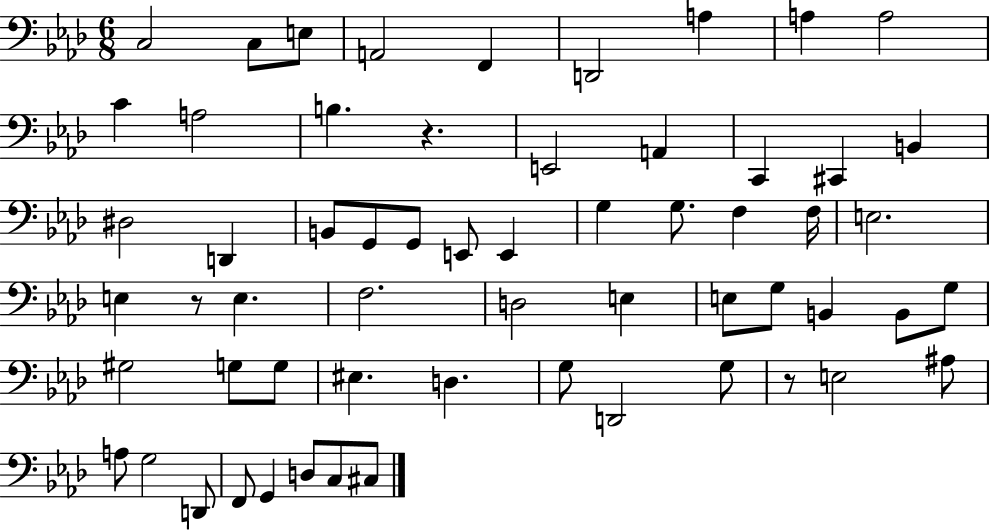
X:1
T:
M:6/8
L:1/8
K:Ab clef=bass
C,4 C, =E, | =A,,4 F,,2 | =D,,4 =A,2 | =A,2 =A,4 |
C2 =A,4 | =B,3 z3 | =E,,4 =A,,2 | C,,2 ^C,,2 =B,,2 |
^D,4 =D,,2 | =B,, G,, G,, =E,, =E,,2 | G,2 G,3/2 F,2 F,/2 | =E,6 |
=E,2 z =E,3 | F,6 | =D,4 =E,2 | =E, G, =B,,2 =B,, G, |
^G,4 =G, =G, | ^E,3 =D,3 | G, =D,,4 G, | z =E,4 ^A, |
=A, G,4 =D,, | F,, G,,2 =D, C, ^C, |]